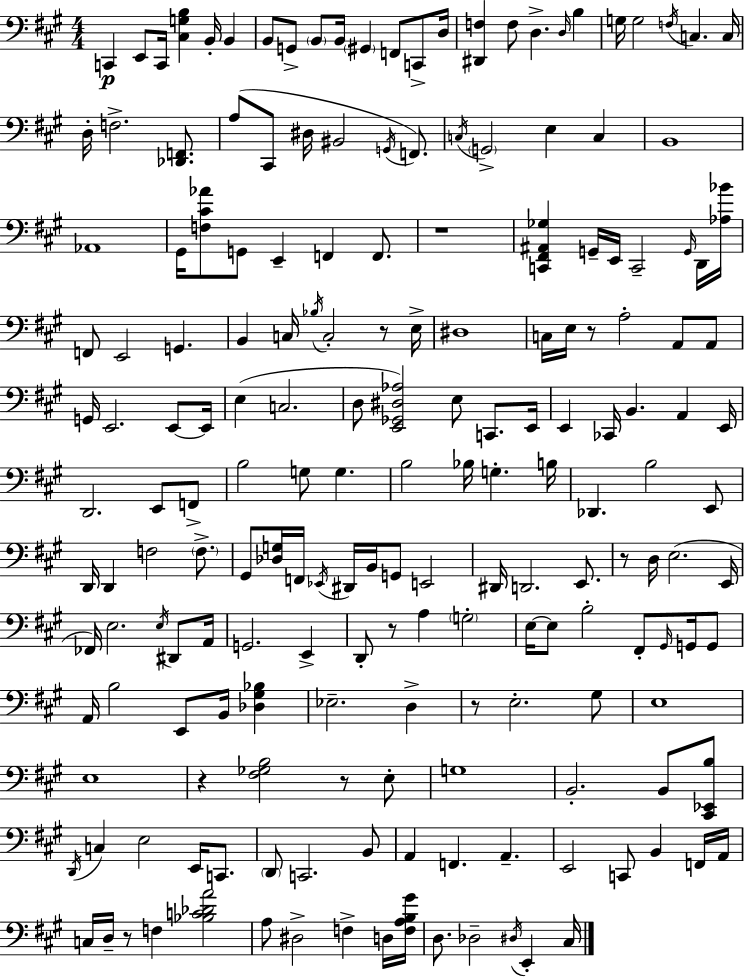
C2/q E2/e C2/s [C#3,G3,B3]/q B2/s B2/q B2/e G2/e B2/e B2/s G#2/q F2/e C2/e D3/s [D#2,F3]/q F3/e D3/q. {D3/s} B3/q G3/s G3/h {F3/s} C3/q. C3/s D3/s F3/h. [Db2,F2]/e. A3/e C#2/e D#3/s B#2/h {G2/s} F2/e. {C3/s} G2/h E3/q C3/q B2/w Ab2/w G#2/s [F3,C#4,Ab4]/e G2/e E2/q F2/q F2/e. R/w [C2,F#2,A#2,Gb3]/q G2/s E2/s C2/h {G2/s} D2/s [Ab3,Bb4]/s F2/e E2/h G2/q. B2/q C3/s {Bb3/s} C3/h R/e E3/s D#3/w C3/s E3/s R/e A3/h A2/e A2/e G2/s E2/h. E2/e E2/s E3/q C3/h. D3/e [E2,Gb2,D#3,Ab3]/h E3/e C2/e. E2/s E2/q Cb2/s B2/q. A2/q E2/s D2/h. E2/e F2/e B3/h G3/e G3/q. B3/h Bb3/s G3/q. B3/s Db2/q. B3/h E2/e D2/s D2/q F3/h F3/e. G#2/e [Db3,G3]/s F2/s {Eb2/s} D#2/s B2/s G2/e E2/h D#2/s D2/h. E2/e. R/e D3/s E3/h. E2/s Fb2/s E3/h. {E3/s} D#2/e A2/s G2/h. E2/q D2/e R/e A3/q G3/h E3/s E3/e B3/h F#2/e {G#2/s} G2/s G2/e A2/s B3/h E2/e B2/s [Db3,G#3,Bb3]/q Eb3/h. D3/q R/e E3/h. G#3/e E3/w E3/w R/q [F#3,Gb3,B3]/h R/e E3/e G3/w B2/h. B2/e [C#2,Eb2,B3]/e {D2/s} C3/q E3/h E2/s C2/e. D2/e C2/h. B2/e A2/q F2/q. A2/q. E2/h C2/e B2/q F2/s A2/s C3/s D3/s R/e F3/q [Bb3,C4,Db4,A4]/h A3/e D#3/h F3/q D3/s [F3,A3,B3,G#4]/s D3/e. Db3/h {D#3/s} E2/q C#3/s